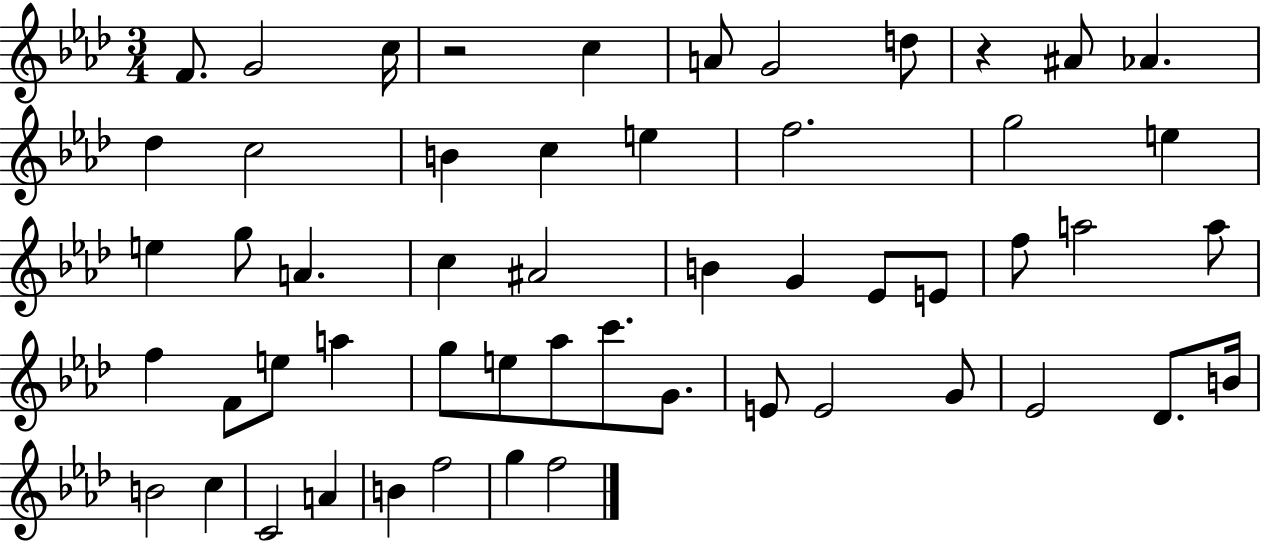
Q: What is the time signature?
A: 3/4